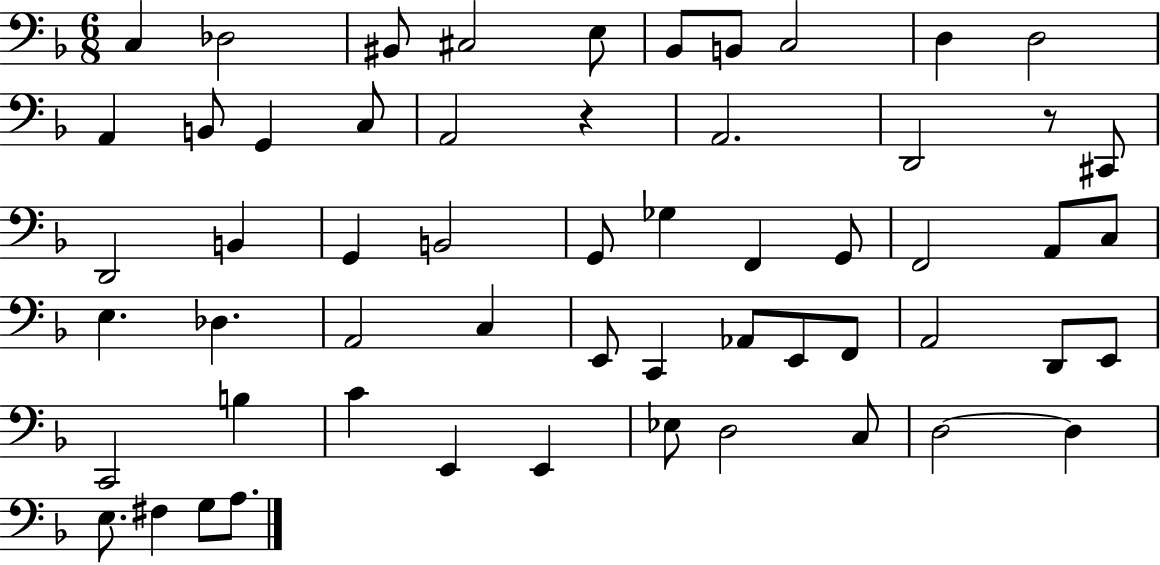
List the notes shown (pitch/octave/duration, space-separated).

C3/q Db3/h B#2/e C#3/h E3/e Bb2/e B2/e C3/h D3/q D3/h A2/q B2/e G2/q C3/e A2/h R/q A2/h. D2/h R/e C#2/e D2/h B2/q G2/q B2/h G2/e Gb3/q F2/q G2/e F2/h A2/e C3/e E3/q. Db3/q. A2/h C3/q E2/e C2/q Ab2/e E2/e F2/e A2/h D2/e E2/e C2/h B3/q C4/q E2/q E2/q Eb3/e D3/h C3/e D3/h D3/q E3/e. F#3/q G3/e A3/e.